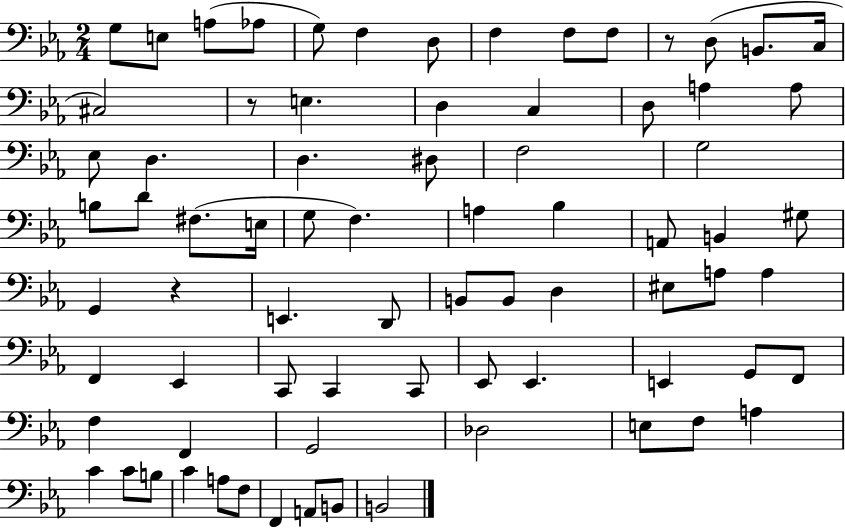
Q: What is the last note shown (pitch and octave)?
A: B2